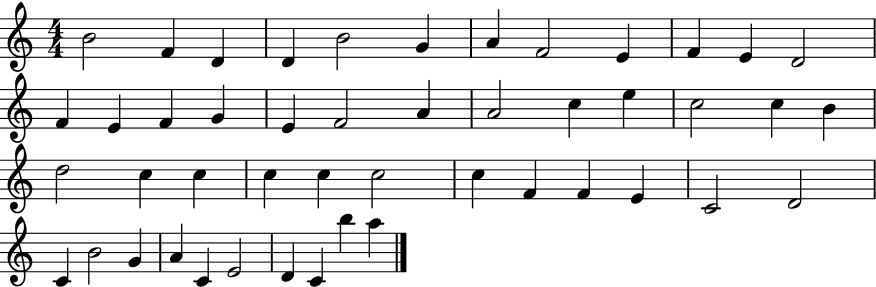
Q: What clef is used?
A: treble